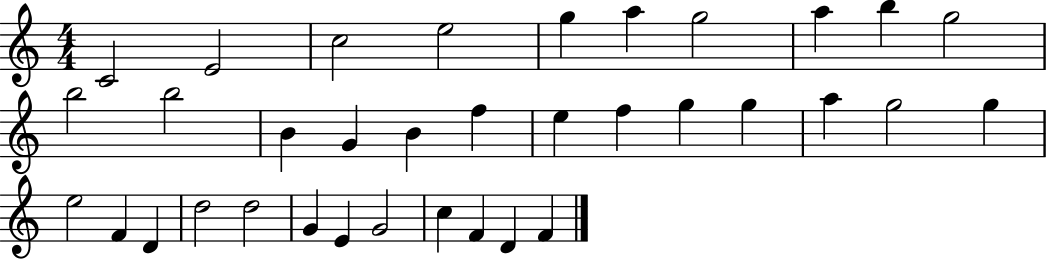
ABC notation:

X:1
T:
M:4/4
L:1/8
K:C
C4 E4 | c4 e4 | g2 a2 g4 | a2 b2 g4 |
b4 b4 | B2 G2 B2 f2 | e2 f2 g2 g2 | a2 g4 g2 |
e4 F2 D2 | d4 d4 | G2 E2 G4 | c2 F2 D2 F2 |]